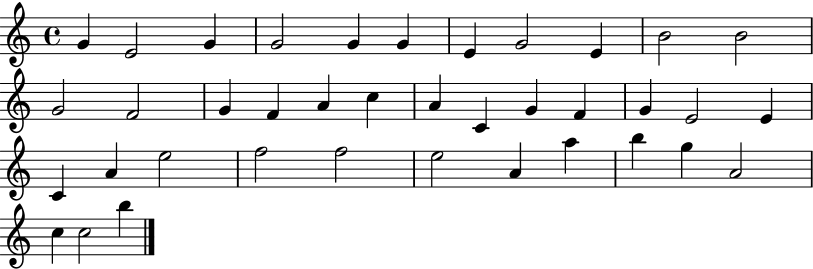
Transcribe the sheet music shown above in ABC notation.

X:1
T:
M:C
L:1/8
K:C
G2 E4 G2 | G4 G2 G2 | E2 G4 E2 | B4 B4 |
G4 F4 | G2 F2 A2 c2 | A2 C2 G2 F2 | G2 E4 E2 |
C2 A2 e4 | f4 f4 | e4 A2 a2 | b2 g2 A4 |
c2 c4 b2 |]